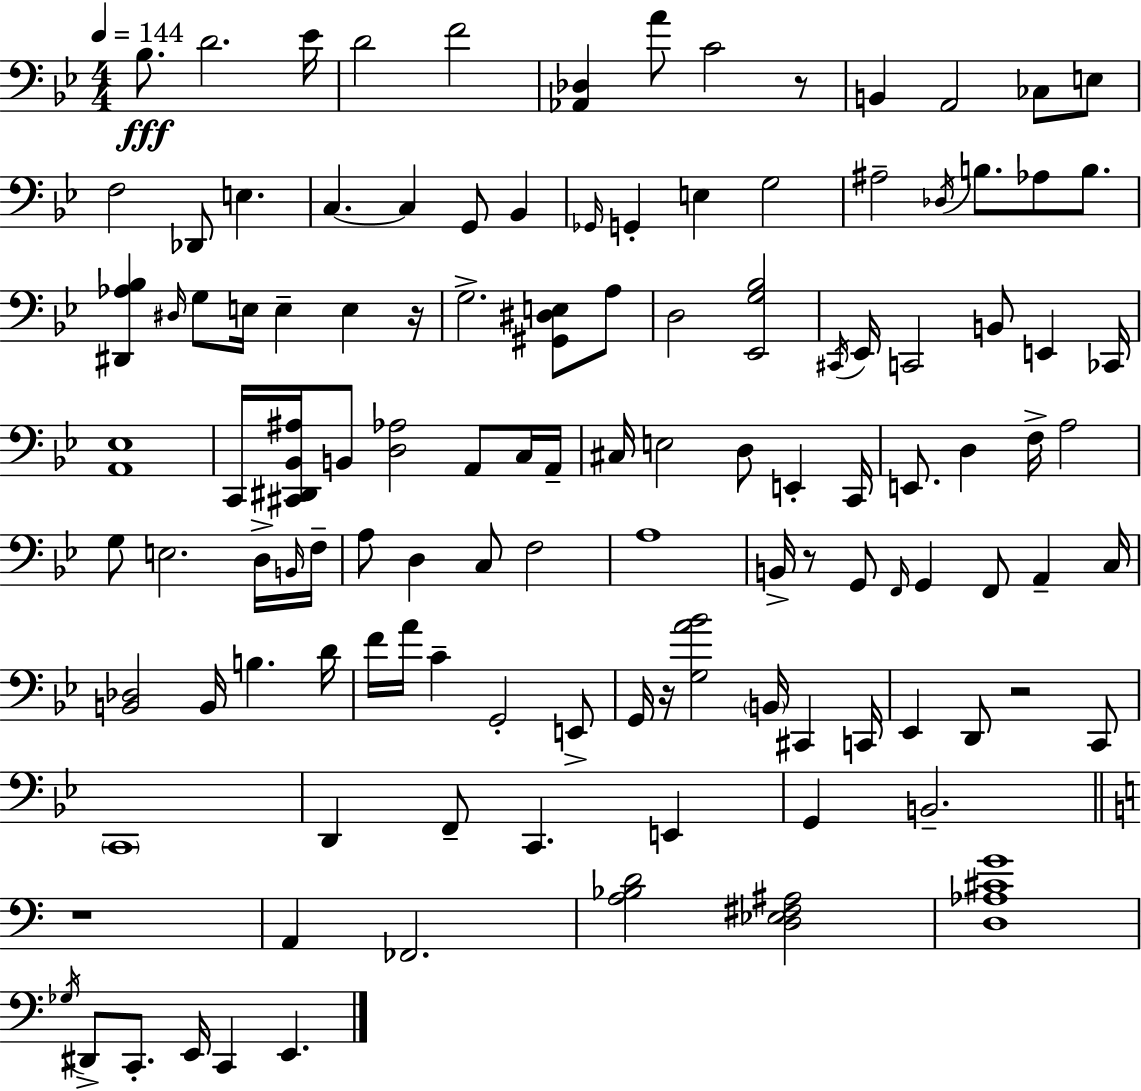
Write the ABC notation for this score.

X:1
T:
M:4/4
L:1/8
Q:1/4=144
K:Gm clef=bass
!fff!B,3/2 D6 E/2 | D4 F4 | [_A,,_D,]2 =A C4 z | =B,,2 A,,4 _C, =E, |
F,4 _D,, =E,3 | C,3- C,2 G,, B,,2 | {_G,,/2} .=G,,2 =E,2 =G,4 | !tenuto!^A,4 {/_D,/2} =B,3/2 _A, =B,3/2 |
[^D,,_A,B,]2 {^D,/2} G, =E,/2 !tenuto!=E,2 =E,2 z/2 | !accent!G,6 [^G,,^D,=E,] A, | D,4 [E,,G,B,]4 | {/^C,,/2} E,,/2 =C,,4 =B,, =E,,2 _C,,/2 |
[A,,E,]8 | C,,/2 [^C,,^D,,B,,^A,]/2 =B,, [=D,_A,]4 =A,, =C,/2 !tenuto!=A,,/2 | ^C,/2 =E,4 D, .=E,,2 =C,,/2 | =E,,3/2 D,2 !accent!F,/2 A,4 |
G, =E,6 !accent!D,/2 {=B,,/2} !tenuto!F,/2 | A, D,2 C, F,4 | A,8 | !accent!=B,,/2 z G,, {F,,/2} G,,2 F,, !tenuto!A,,2 C,/2 |
[=B,,_D,]4 =B,,/2 =B,3 =D/2 | F/2 A/2 !tenuto!C2 .G,,4 !accent!=E,, | G,,/2 z/2 [G,AB]4 =B,,/2 ^C,,2 =C,,/2 | E,,2 D,, z4 C,, |
C,,8 | D,,2 !tenuto!F,, C,,3 =E,,2 | G,,2 !tenuto!=B,,6 ||
K:Am clef=bass
z8 | A,,2 _F,,6 | [A,_B,D]4 [D,_E,^F,^A,]4 | [D,_A,^CG]8 |
{/_G,/2} !accent!^D,, .C,,3/2 E,,/2 C,,2 E,,3 |]